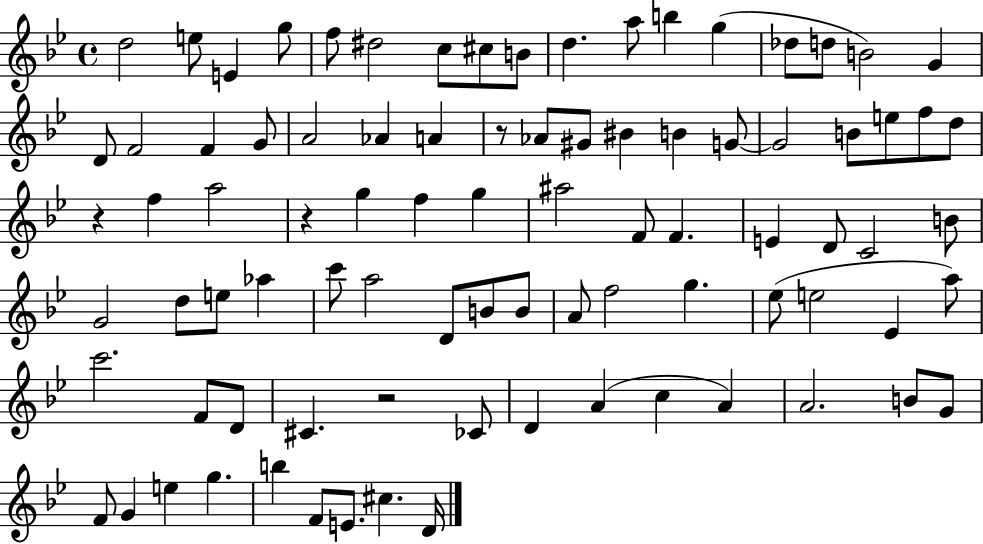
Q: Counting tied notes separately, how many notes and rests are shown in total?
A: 87